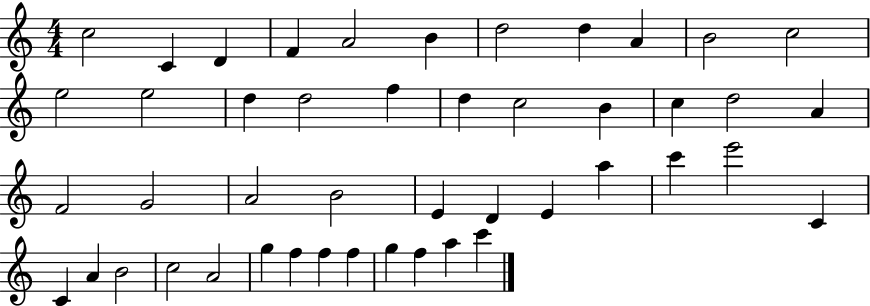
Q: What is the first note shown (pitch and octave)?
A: C5